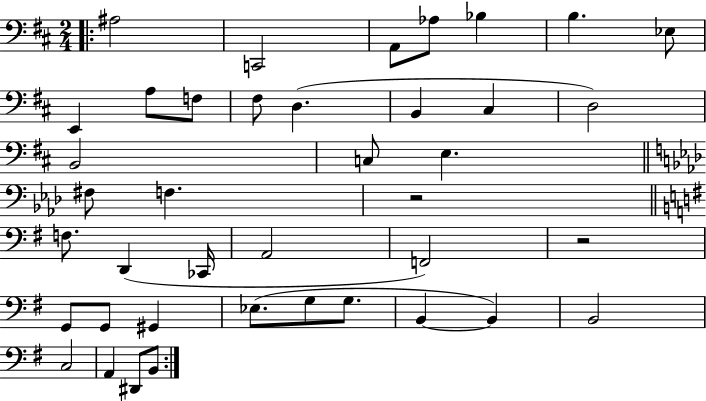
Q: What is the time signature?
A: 2/4